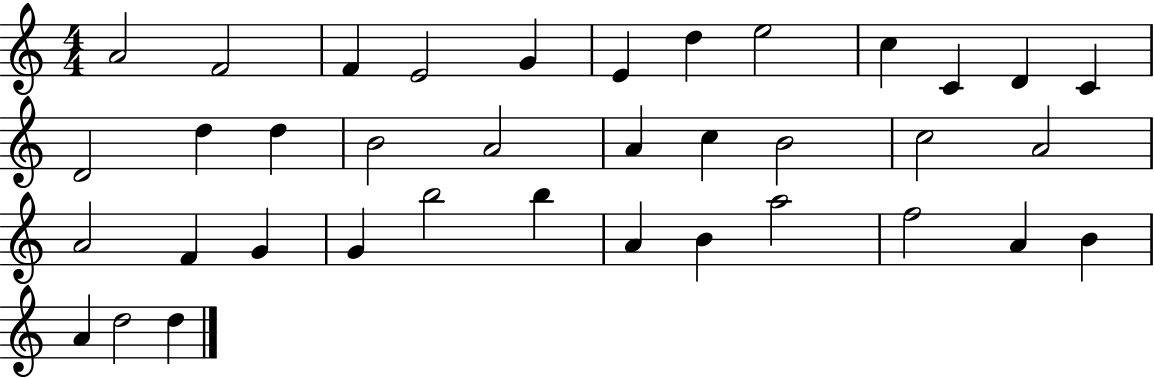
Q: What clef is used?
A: treble